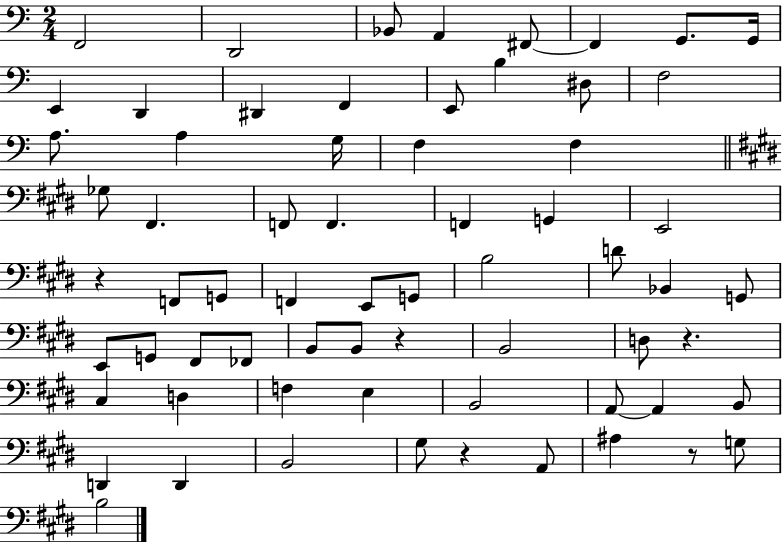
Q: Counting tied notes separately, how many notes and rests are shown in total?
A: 66